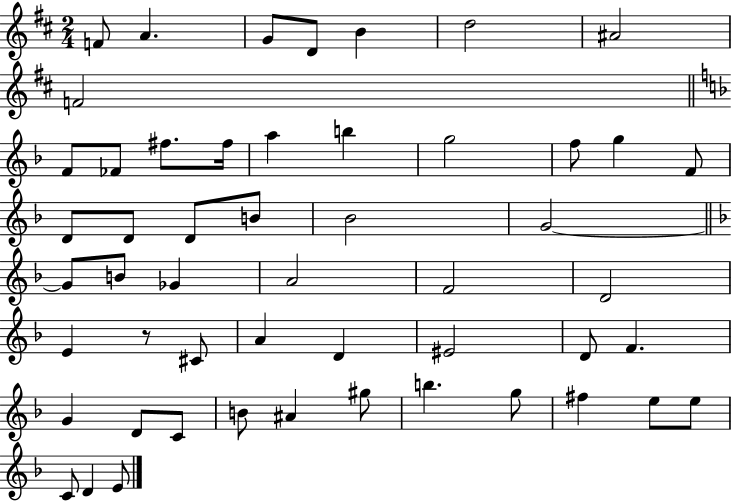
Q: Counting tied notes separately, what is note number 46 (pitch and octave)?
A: F#5